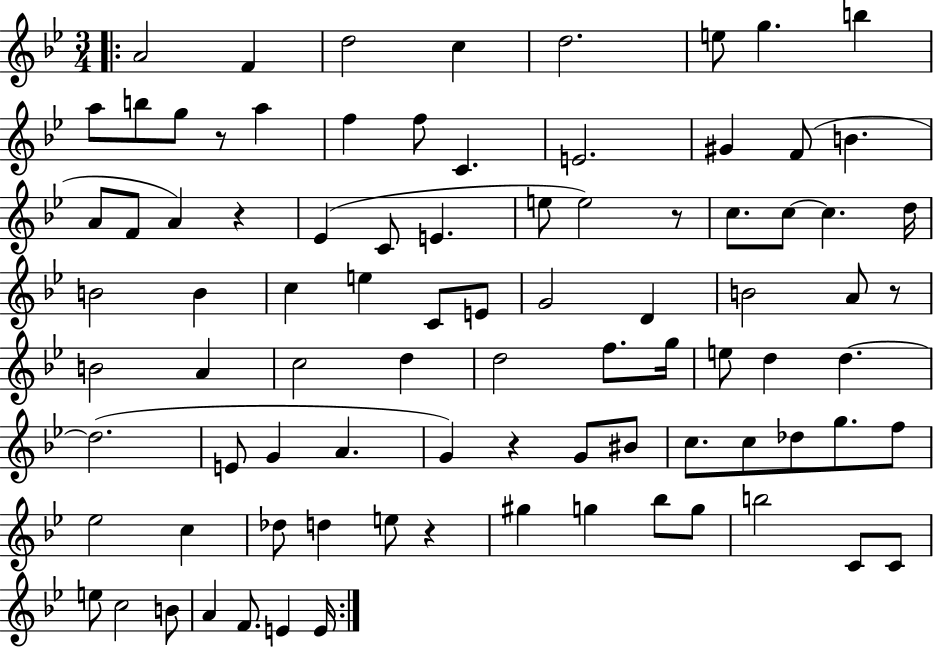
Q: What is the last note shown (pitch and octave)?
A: E4